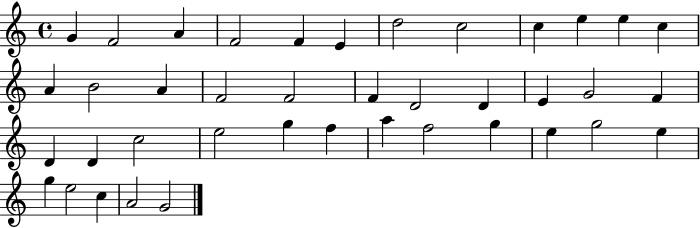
{
  \clef treble
  \time 4/4
  \defaultTimeSignature
  \key c \major
  g'4 f'2 a'4 | f'2 f'4 e'4 | d''2 c''2 | c''4 e''4 e''4 c''4 | \break a'4 b'2 a'4 | f'2 f'2 | f'4 d'2 d'4 | e'4 g'2 f'4 | \break d'4 d'4 c''2 | e''2 g''4 f''4 | a''4 f''2 g''4 | e''4 g''2 e''4 | \break g''4 e''2 c''4 | a'2 g'2 | \bar "|."
}